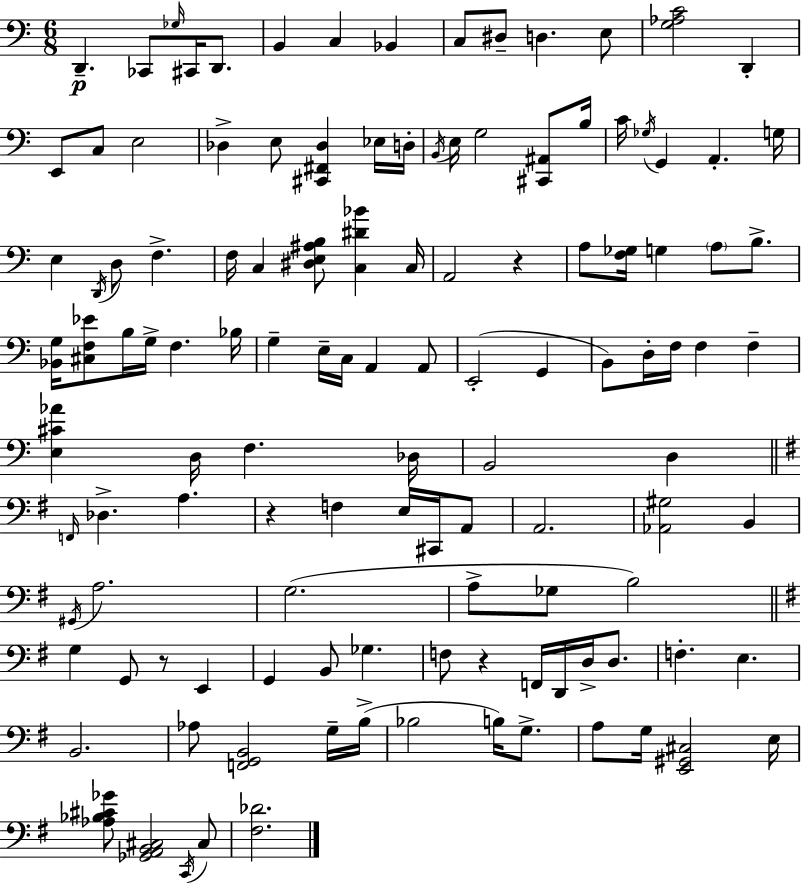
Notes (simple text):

D2/q. Cb2/e {Gb3/s} C#2/s D2/e. B2/q C3/q Bb2/q C3/e D#3/e D3/q. E3/e [G3,Ab3,C4]/h D2/q E2/e C3/e E3/h Db3/q E3/e [C#2,F#2,Db3]/q Eb3/s D3/s {B2/s} E3/s G3/h [C#2,A#2]/e B3/s C4/s {Gb3/s} G2/q A2/q. G3/s E3/q {D2/s} D3/e F3/q. F3/s C3/q [D#3,E3,A#3,B3]/e [C3,D#4,Bb4]/q C3/s A2/h R/q A3/e [F3,Gb3]/s G3/q A3/e B3/e. [Bb2,G3]/s [C#3,F3,Eb4]/e B3/s G3/s F3/q. Bb3/s G3/q E3/s C3/s A2/q A2/e E2/h G2/q B2/e D3/s F3/s F3/q F3/q [E3,C#4,Ab4]/q D3/s F3/q. Db3/s B2/h D3/q {F2/s} Db3/q. A3/q. R/q F3/q E3/s C#2/s A2/e A2/h. [Ab2,G#3]/h B2/q {G#2/s} A3/h. G3/h. A3/e Gb3/e B3/h G3/q G2/e R/e E2/q G2/q B2/e Gb3/q. F3/e R/q F2/s D2/s D3/s D3/e. F3/q. E3/q. B2/h. Ab3/e [F2,G2,B2]/h G3/s B3/s Bb3/h B3/s G3/e. A3/e G3/s [E2,G#2,C#3]/h E3/s [Ab3,Bb3,C#4,Gb4]/e [Gb2,A2,B2,C#3]/h {C2/s} C#3/e [F#3,Db4]/h.